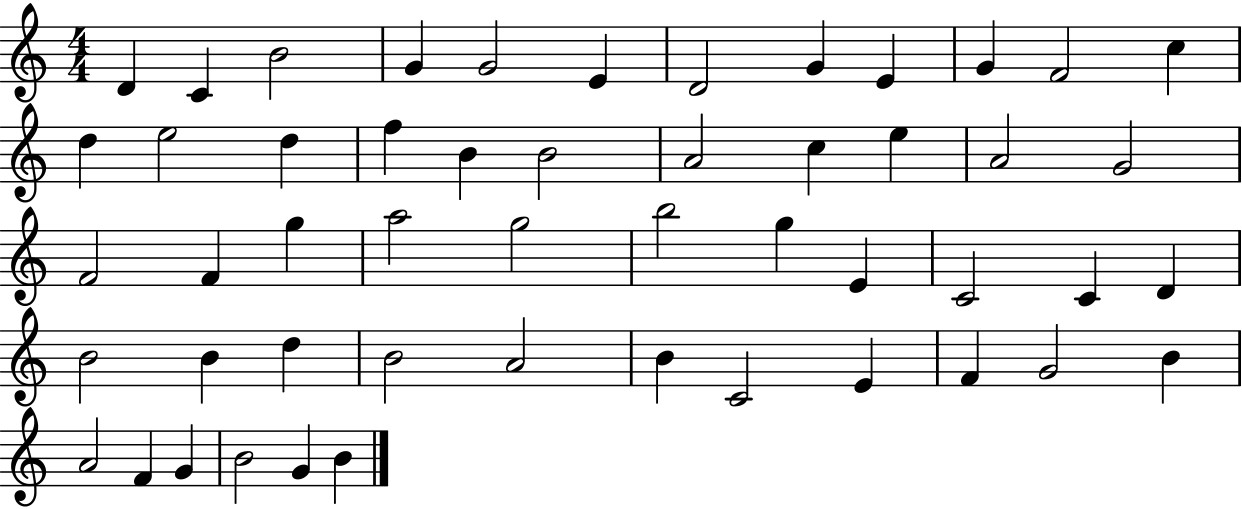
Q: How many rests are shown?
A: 0